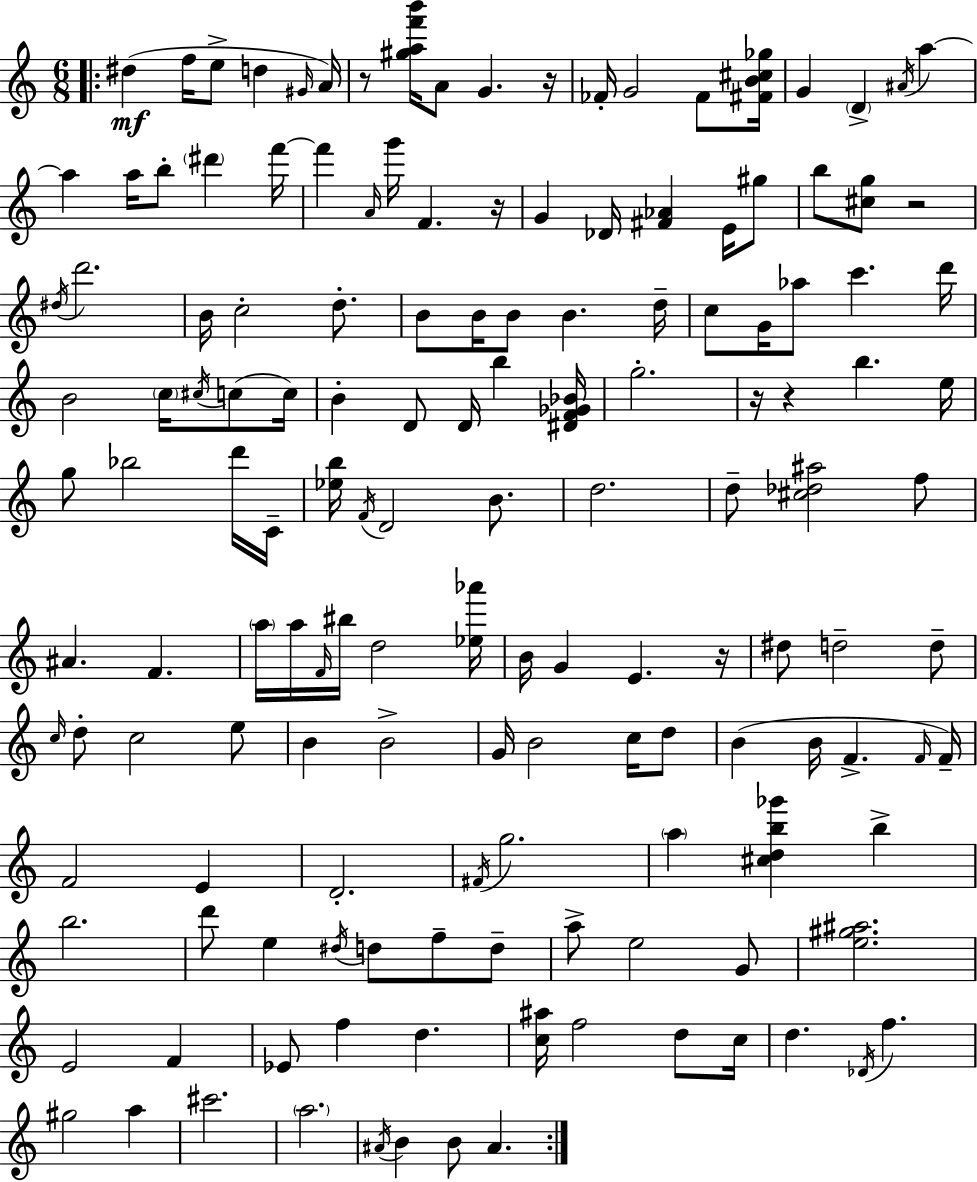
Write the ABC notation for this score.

X:1
T:
M:6/8
L:1/8
K:Am
|: (!mf!^d2 f/2 !accent!e =d2 {^G/2} A/2) | z [^gaf'b']/2 A =G3 z/2 | ._F/2 G4 _F [^FB^c_g]/2 | G2 !accent!D2 {/^A/2} =a2- |
a2 a/2 .b ^d'2 f'/2- | f'2 {A/2} g'/2 F3 z/2 | G2 _D/2 [^F_A]2 E/2 ^g | b [^cg] z4 |
{/^d/2} =d'6 | B/2 .c4 .d3/2 | B B/2 B B3 !tenuto!d/2 | c G/2 _a c'3 d'/2 |
B4 c/2 {/^c/2} (=c =c/2) | .B2 D D/2 b2 [^DF_G_B]/2 | .g6 | z/2 z2 b3 e/2 |
g _b4 d'/2 !tenuto!C/2 | [_eb]/2 {/F/2} D4 B3/2 | d6 | !tenuto!d [^c_d^a]4 f |
^A3 F3 | a/2 a/2 {F/2} ^b/2 d4 [_e_a']/2 | B/2 G2 E3 z/2 | ^d !tenuto!=d4 !tenuto!=d |
{c/2} .d c4 e | B2 !accent!B4 | G/2 B4 c/2 d | (B2 B/2 !accent!F3 {F/2} !tenuto!F/2) |
F4 E2 | .D6 | {/^F/2} g6 | a2 [^cdb_g']2 !accent!b2 |
b6 | d' e2 {/^d/2} =d !tenuto!f !tenuto!=d | !accent!a e4 G | [e^g^a]6 |
E4 F2 | _E f2 d3 | [c^a]/2 f4 d c/2 | d3 {/_D/2} f3 |
^g4 a2 | ^c'6 | a6 | {/^A/2} B2 B ^A3 :|